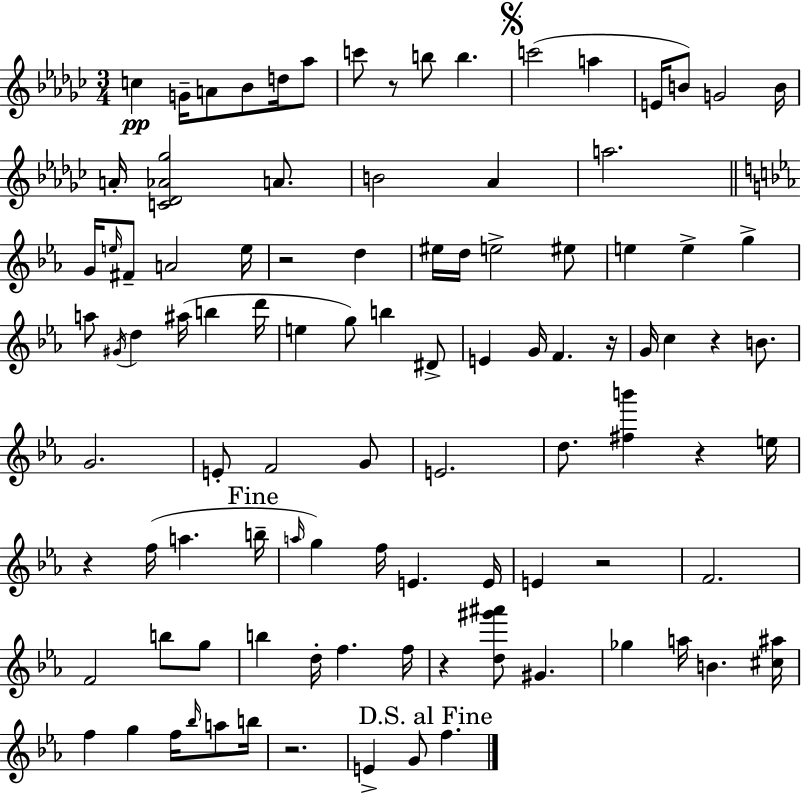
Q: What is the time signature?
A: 3/4